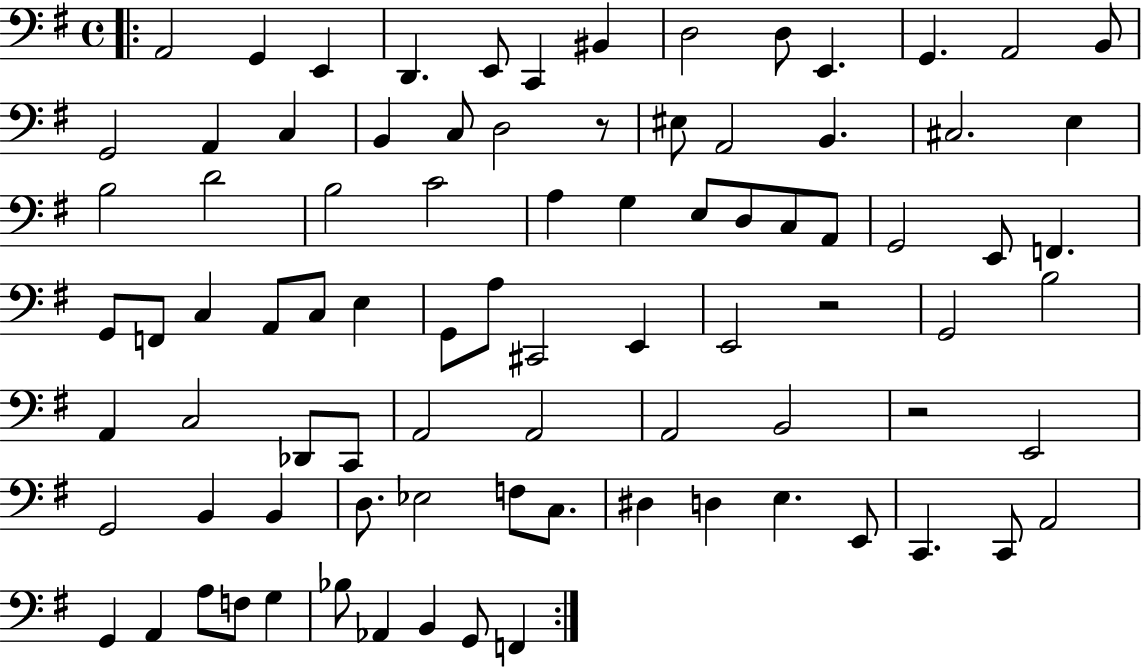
{
  \clef bass
  \time 4/4
  \defaultTimeSignature
  \key g \major
  \repeat volta 2 { \bar ".|:" a,2 g,4 e,4 | d,4. e,8 c,4 bis,4 | d2 d8 e,4. | g,4. a,2 b,8 | \break g,2 a,4 c4 | b,4 c8 d2 r8 | eis8 a,2 b,4. | cis2. e4 | \break b2 d'2 | b2 c'2 | a4 g4 e8 d8 c8 a,8 | g,2 e,8 f,4. | \break g,8 f,8 c4 a,8 c8 e4 | g,8 a8 cis,2 e,4 | e,2 r2 | g,2 b2 | \break a,4 c2 des,8 c,8 | a,2 a,2 | a,2 b,2 | r2 e,2 | \break g,2 b,4 b,4 | d8. ees2 f8 c8. | dis4 d4 e4. e,8 | c,4. c,8 a,2 | \break g,4 a,4 a8 f8 g4 | bes8 aes,4 b,4 g,8 f,4 | }
}